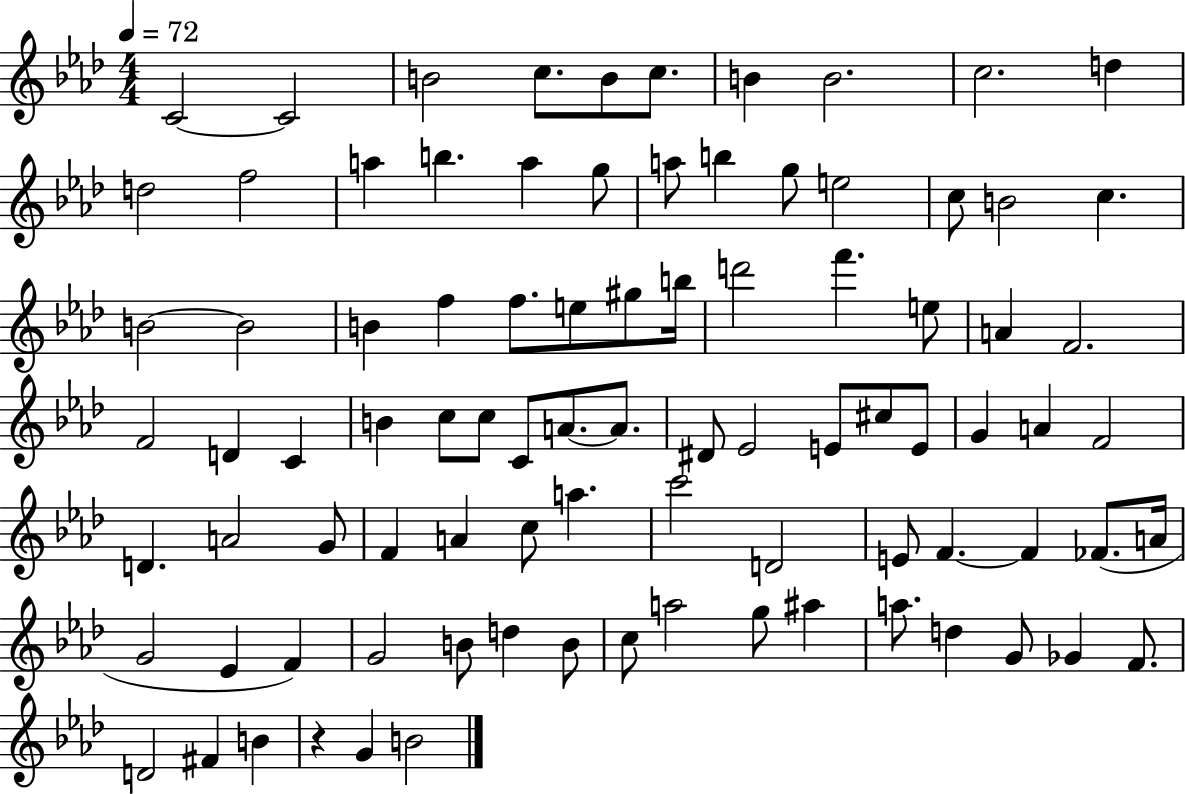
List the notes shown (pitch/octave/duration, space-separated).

C4/h C4/h B4/h C5/e. B4/e C5/e. B4/q B4/h. C5/h. D5/q D5/h F5/h A5/q B5/q. A5/q G5/e A5/e B5/q G5/e E5/h C5/e B4/h C5/q. B4/h B4/h B4/q F5/q F5/e. E5/e G#5/e B5/s D6/h F6/q. E5/e A4/q F4/h. F4/h D4/q C4/q B4/q C5/e C5/e C4/e A4/e. A4/e. D#4/e Eb4/h E4/e C#5/e E4/e G4/q A4/q F4/h D4/q. A4/h G4/e F4/q A4/q C5/e A5/q. C6/h D4/h E4/e F4/q. F4/q Fb4/e. A4/s G4/h Eb4/q F4/q G4/h B4/e D5/q B4/e C5/e A5/h G5/e A#5/q A5/e. D5/q G4/e Gb4/q F4/e. D4/h F#4/q B4/q R/q G4/q B4/h